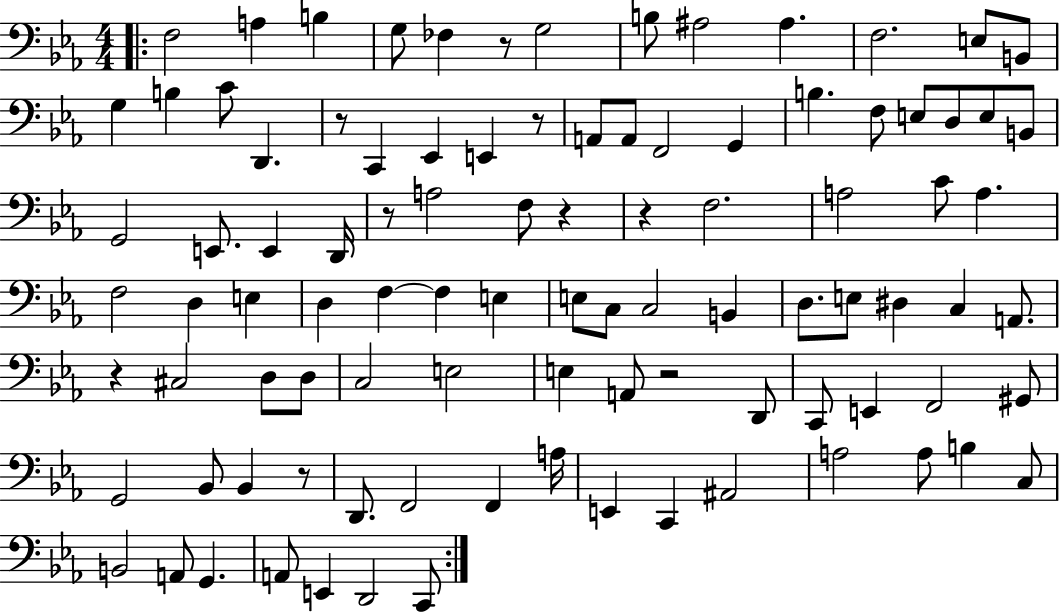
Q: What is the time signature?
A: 4/4